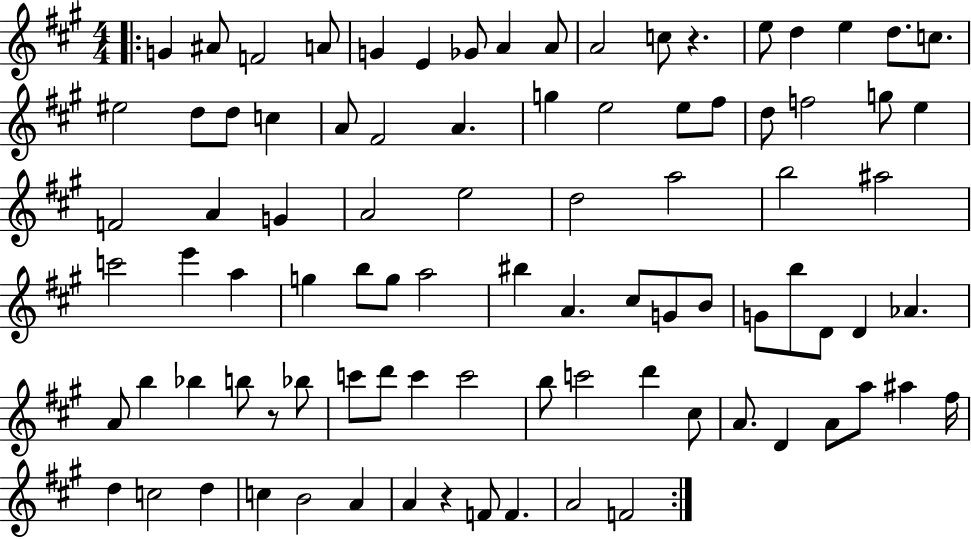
G4/q A#4/e F4/h A4/e G4/q E4/q Gb4/e A4/q A4/e A4/h C5/e R/q. E5/e D5/q E5/q D5/e. C5/e. E#5/h D5/e D5/e C5/q A4/e F#4/h A4/q. G5/q E5/h E5/e F#5/e D5/e F5/h G5/e E5/q F4/h A4/q G4/q A4/h E5/h D5/h A5/h B5/h A#5/h C6/h E6/q A5/q G5/q B5/e G5/e A5/h B#5/q A4/q. C#5/e G4/e B4/e G4/e B5/e D4/e D4/q Ab4/q. A4/e B5/q Bb5/q B5/e R/e Bb5/e C6/e D6/e C6/q C6/h B5/e C6/h D6/q C#5/e A4/e. D4/q A4/e A5/e A#5/q F#5/s D5/q C5/h D5/q C5/q B4/h A4/q A4/q R/q F4/e F4/q. A4/h F4/h